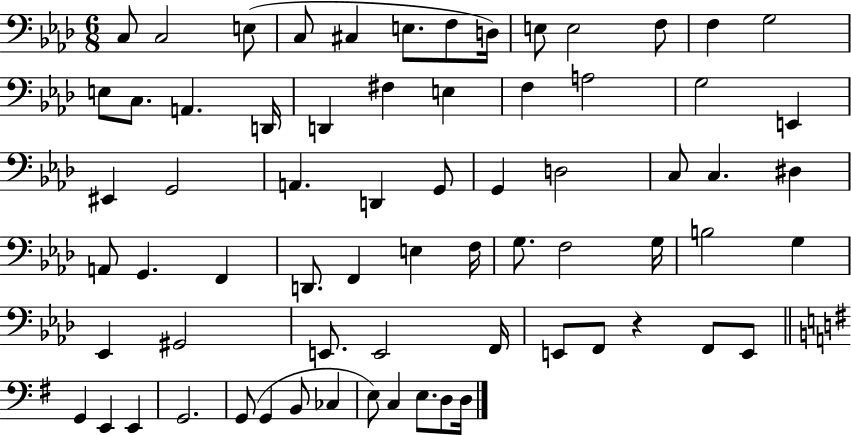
C3/e C3/h E3/e C3/e C#3/q E3/e. F3/e D3/s E3/e E3/h F3/e F3/q G3/h E3/e C3/e. A2/q. D2/s D2/q F#3/q E3/q F3/q A3/h G3/h E2/q E#2/q G2/h A2/q. D2/q G2/e G2/q D3/h C3/e C3/q. D#3/q A2/e G2/q. F2/q D2/e. F2/q E3/q F3/s G3/e. F3/h G3/s B3/h G3/q Eb2/q G#2/h E2/e. E2/h F2/s E2/e F2/e R/q F2/e E2/e G2/q E2/q E2/q G2/h. G2/e G2/q B2/e Cb3/q E3/e C3/q E3/e. D3/e D3/s